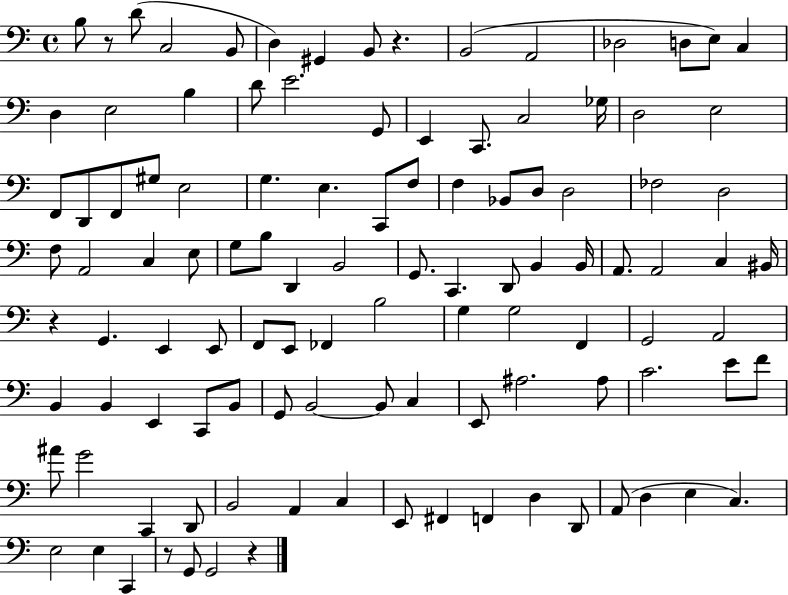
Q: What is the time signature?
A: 4/4